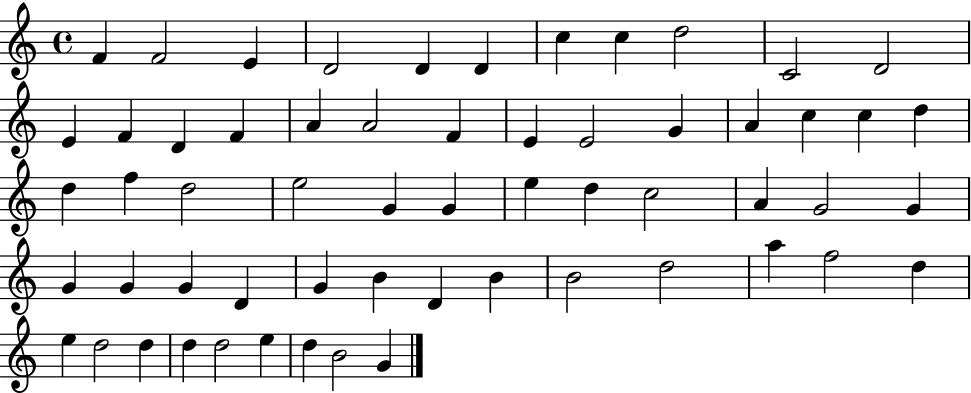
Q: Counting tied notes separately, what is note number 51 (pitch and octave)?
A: E5